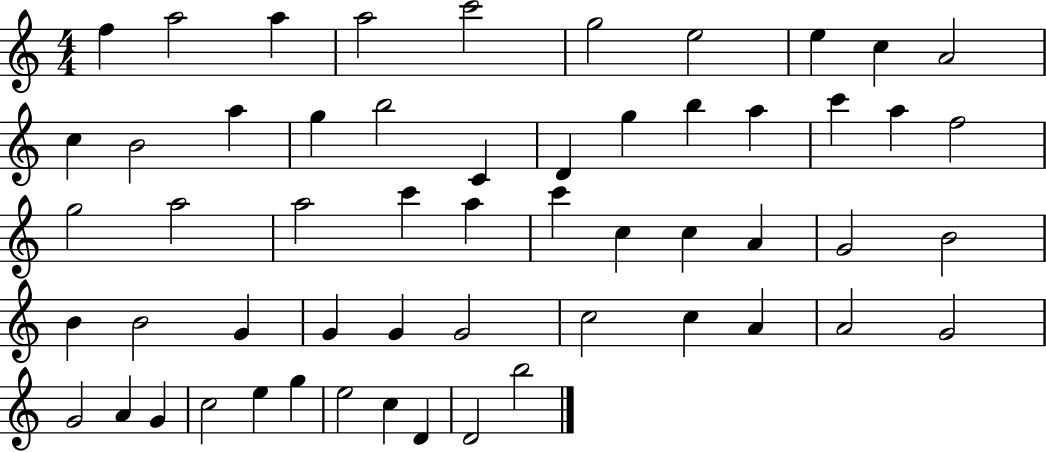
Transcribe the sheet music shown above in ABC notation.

X:1
T:
M:4/4
L:1/8
K:C
f2 a4 a2 | a4 c'4 | g4 e4 | e2 c2 A4 |
c2 B4 a2 | g2 b4 C2 | D2 g2 b2 a2 | c'2 a2 f4 |
g4 a4 | a4 c'2 a2 | c'2 c2 c2 A2 | G4 B4 |
B2 B4 G2 | G2 G2 G4 | c4 c2 A2 | A4 G4 |
G4 A2 G2 | c4 e2 g2 | e4 c2 D2 | D4 b4 |]